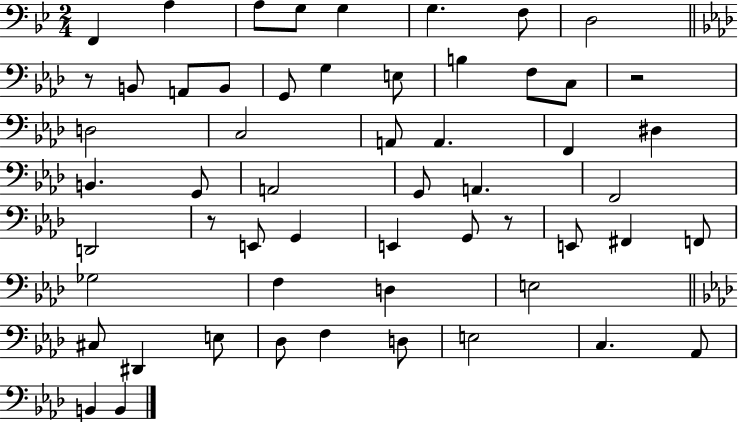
X:1
T:
M:2/4
L:1/8
K:Bb clef=bass
F,,2 A,2 | A, G, G,2 | G,3 F, | D,4 ||
K:Fm clef=bass
z =B,, =A,, =B,, | G,, G,2 =E, | =B,2 F, C, | z4 |
=D,4 | C,4 | =A,, =A,,3 | F,,2 ^D,2 |
=B,,3 G,, | =A,,4 | G,, =A,,3 | F,,4 |
=D,,4 | z =E,, G,,2 | =E,,2 G,, z | =E,, ^F,,2 =F,, |
_G,4 | F,2 =D,2 | =E,4 ||
K:Ab clef=bass
^C, ^D,,2 =E, | D, F,2 =D, | =E,4 | C,3 A,, |
=B,,2 =B,,2 |]